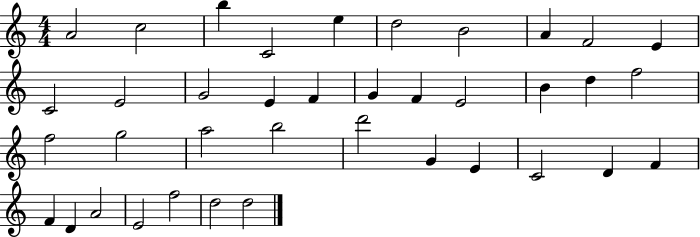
{
  \clef treble
  \numericTimeSignature
  \time 4/4
  \key c \major
  a'2 c''2 | b''4 c'2 e''4 | d''2 b'2 | a'4 f'2 e'4 | \break c'2 e'2 | g'2 e'4 f'4 | g'4 f'4 e'2 | b'4 d''4 f''2 | \break f''2 g''2 | a''2 b''2 | d'''2 g'4 e'4 | c'2 d'4 f'4 | \break f'4 d'4 a'2 | e'2 f''2 | d''2 d''2 | \bar "|."
}